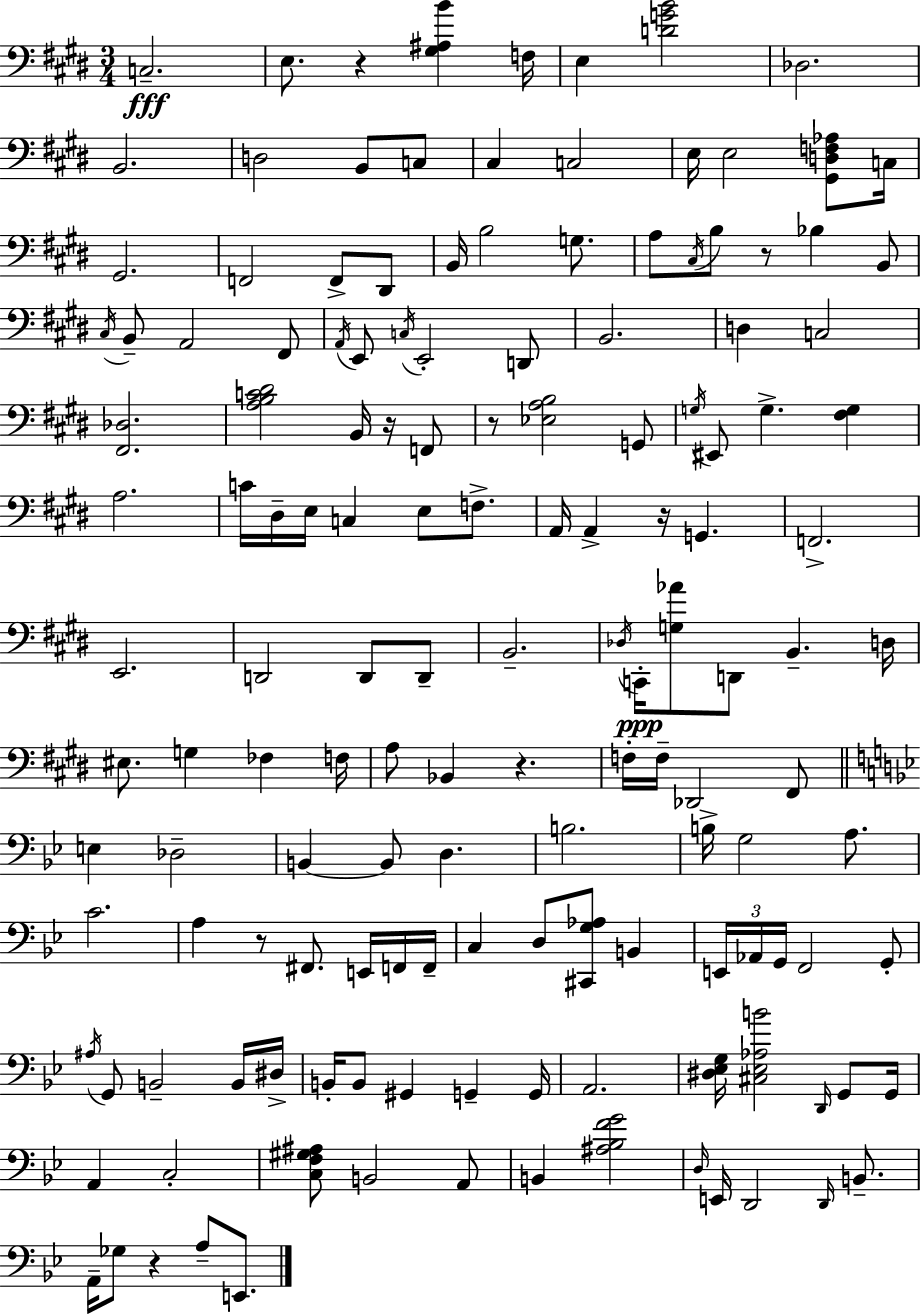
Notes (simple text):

C3/h. E3/e. R/q [G#3,A#3,B4]/q F3/s E3/q [D4,G4,B4]/h Db3/h. B2/h. D3/h B2/e C3/e C#3/q C3/h E3/s E3/h [G#2,D3,F3,Ab3]/e C3/s G#2/h. F2/h F2/e D#2/e B2/s B3/h G3/e. A3/e {C#3/s} B3/e R/e Bb3/q B2/e {C#3/s} B2/e A2/h F#2/e {A2/s} E2/e {C3/s} E2/h D2/e B2/h. D3/q C3/h [F#2,Db3]/h. [A3,B3,C4,D#4]/h B2/s R/s F2/e R/e [Eb3,A3,B3]/h G2/e {G3/s} E#2/e G3/q. [F#3,G3]/q A3/h. C4/s D#3/s E3/s C3/q E3/e F3/e. A2/s A2/q R/s G2/q. F2/h. E2/h. D2/h D2/e D2/e B2/h. {Db3/s} C2/s [G3,Ab4]/e D2/e B2/q. D3/s E#3/e. G3/q Fb3/q F3/s A3/e Bb2/q R/q. F3/s F3/s Db2/h F#2/e E3/q Db3/h B2/q B2/e D3/q. B3/h. B3/s G3/h A3/e. C4/h. A3/q R/e F#2/e. E2/s F2/s F2/s C3/q D3/e [C#2,G3,Ab3]/e B2/q 3(E2/s Ab2/s G2/s) F2/h G2/e {A#3/s} G2/e B2/h B2/s D#3/s B2/s B2/e G#2/q G2/q G2/s A2/h. [D#3,Eb3,G3]/s [C#3,Eb3,Ab3,B4]/h {D2/s} G2/e G2/s A2/q C3/h [C3,F3,G#3,A#3]/e B2/h A2/e B2/q [A#3,Bb3,F4,G4]/h {D3/s} E2/s D2/h {D2/s} B2/e. A2/s Gb3/e R/q A3/e E2/e.